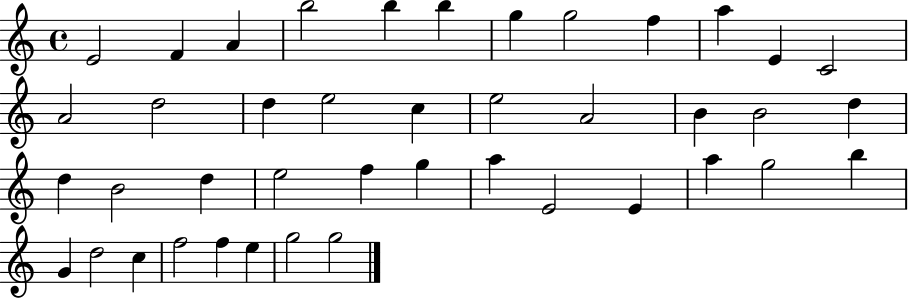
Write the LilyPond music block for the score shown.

{
  \clef treble
  \time 4/4
  \defaultTimeSignature
  \key c \major
  e'2 f'4 a'4 | b''2 b''4 b''4 | g''4 g''2 f''4 | a''4 e'4 c'2 | \break a'2 d''2 | d''4 e''2 c''4 | e''2 a'2 | b'4 b'2 d''4 | \break d''4 b'2 d''4 | e''2 f''4 g''4 | a''4 e'2 e'4 | a''4 g''2 b''4 | \break g'4 d''2 c''4 | f''2 f''4 e''4 | g''2 g''2 | \bar "|."
}